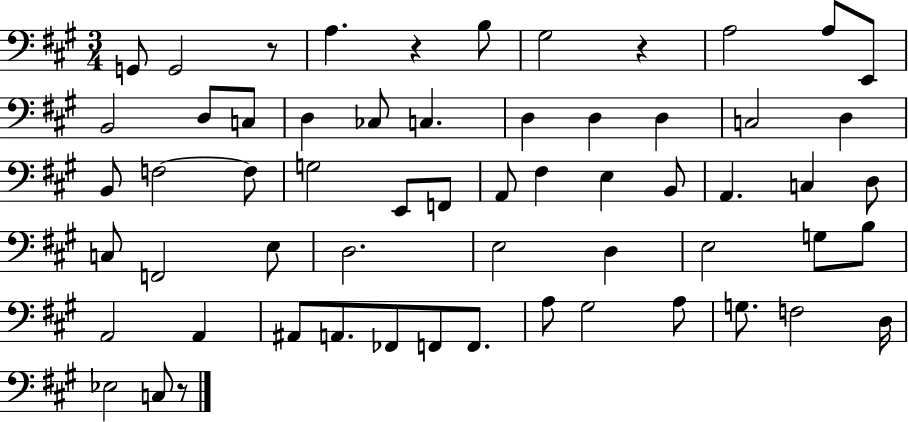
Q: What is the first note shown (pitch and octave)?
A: G2